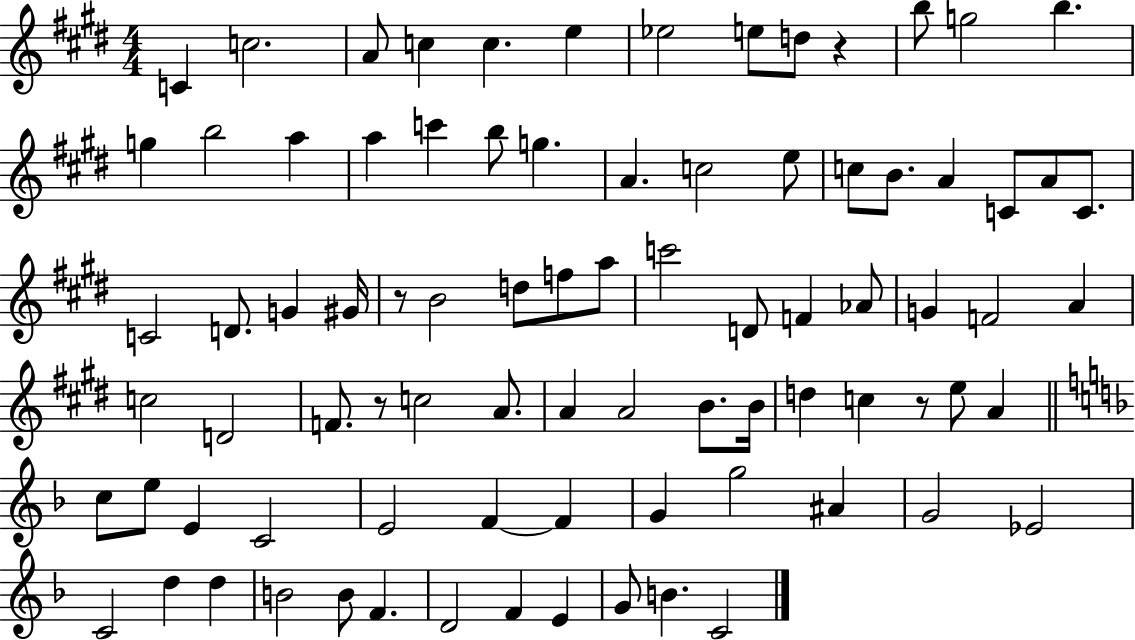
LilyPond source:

{
  \clef treble
  \numericTimeSignature
  \time 4/4
  \key e \major
  c'4 c''2. | a'8 c''4 c''4. e''4 | ees''2 e''8 d''8 r4 | b''8 g''2 b''4. | \break g''4 b''2 a''4 | a''4 c'''4 b''8 g''4. | a'4. c''2 e''8 | c''8 b'8. a'4 c'8 a'8 c'8. | \break c'2 d'8. g'4 gis'16 | r8 b'2 d''8 f''8 a''8 | c'''2 d'8 f'4 aes'8 | g'4 f'2 a'4 | \break c''2 d'2 | f'8. r8 c''2 a'8. | a'4 a'2 b'8. b'16 | d''4 c''4 r8 e''8 a'4 | \break \bar "||" \break \key f \major c''8 e''8 e'4 c'2 | e'2 f'4~ f'4 | g'4 g''2 ais'4 | g'2 ees'2 | \break c'2 d''4 d''4 | b'2 b'8 f'4. | d'2 f'4 e'4 | g'8 b'4. c'2 | \break \bar "|."
}